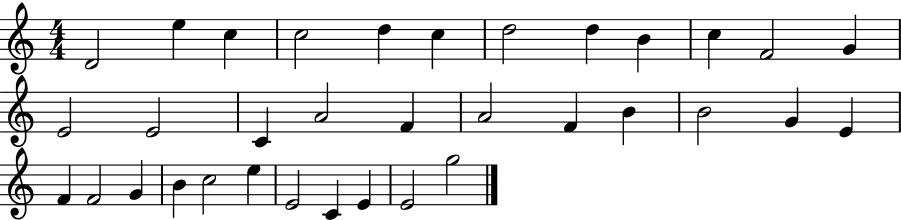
{
  \clef treble
  \numericTimeSignature
  \time 4/4
  \key c \major
  d'2 e''4 c''4 | c''2 d''4 c''4 | d''2 d''4 b'4 | c''4 f'2 g'4 | \break e'2 e'2 | c'4 a'2 f'4 | a'2 f'4 b'4 | b'2 g'4 e'4 | \break f'4 f'2 g'4 | b'4 c''2 e''4 | e'2 c'4 e'4 | e'2 g''2 | \break \bar "|."
}